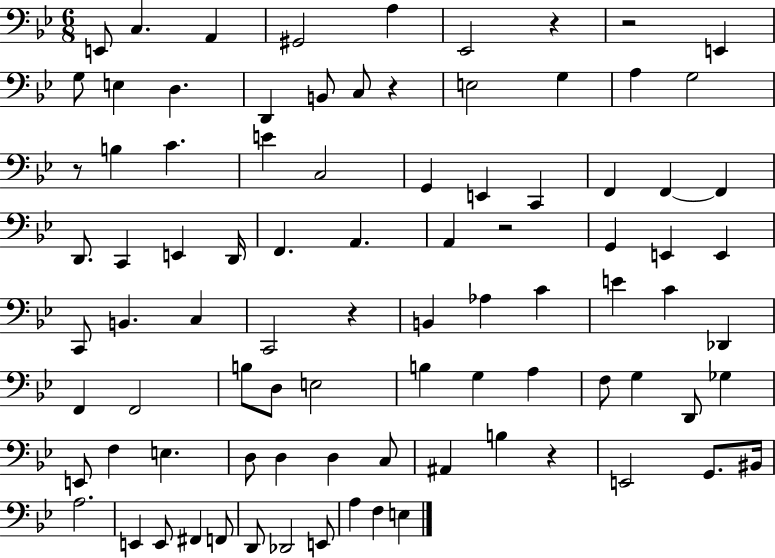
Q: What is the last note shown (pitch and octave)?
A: E3